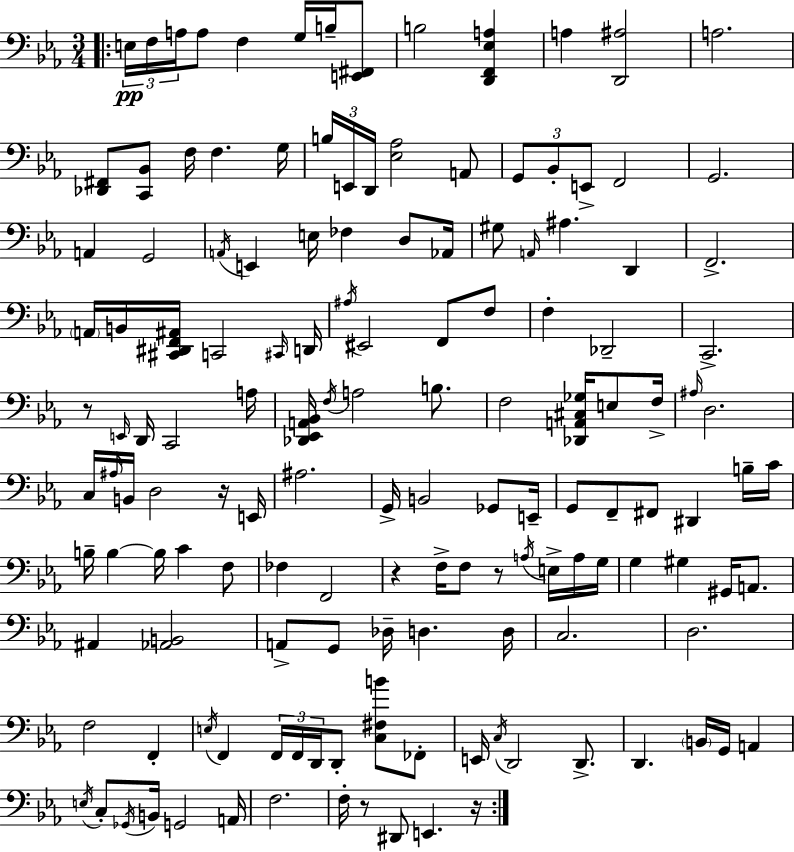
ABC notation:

X:1
T:
M:3/4
L:1/8
K:Eb clef=bass
|: (3!pp!=E,/2 F,/2 =A,/2 =A, F,2 G,/2 !tenuto!=B,/2 [=E,,^F,,] | =B,4 [D,,F,,E,=A,]2 | =A,2 [D,,^A,]4 | =A,6 |
[_D,,^F,,] [C,,B,,] =F,/2 =F,3 G,/2 | (3=B,/2 =E,,/2 D,,/2 [_E,A,]4 =A,, | (3G,, .B,, !accent!=E,, F,,4 | G,,6 |
=A,,2 G,,4 | {/=A,,/2} =E,,2 =E,/2 _F,2 D, _A,,/2 | ^G, {=A,,/2} ^A,3 D,,2 | !accent!F,,6 |
=A,,/2 =B,,/2 [^C,,^D,,F,,^A,,]/2 =C,,4 {^C,,/2} =D,,/2 | {/^A,/2} ^E,,4 F,, F, | .F,2 !tenuto!_D,,4 | !accent!C,,6 |
z {=E,,/2} D,,/2 C,,4 =A,/2 | [_D,,E,,=A,,B,,]/2 {/F,/2} =A,4 =B,3/2 | F,4 [_D,,=A,,^C,_G,]/2 =E, !accent!F,/2 | {^A,/2} D,6 |
C,/2 {^A,/2} =B,,/2 D,4 z/2 =E,,/2 | ^A,6 | !accent!G,,/2 =B,,4 _G,, !tenuto!=E,,/2 | G,, !tenuto!F,, ^F,, ^D,,2 !tenuto!=B,/2 C/2 |
!tenuto!=B,/2 =B,2- =B,/2 C2 F, | _F,2 =F,,4 | z2 !accent!F,/2 F, z {/=A,/2} !accent!=E,/2 =A,/2 G,/2 | G,2 ^G,2 ^G,,/2 =A,,3/2 |
^A,,2 [_A,,=B,,]4 | !accent!=A,, G,, !tenuto!_D,/2 =D,3 =D,/2 | C,6 | D,6 |
F,4 .F,,2 | {/=E,/2} F,,2 (3F,,/2 F,,/2 D,,/2 .D,, [C,^F,=B] ._F,, | =E,,/2 {/C,/2} D,,4 !accent!D,,3/2 | D,,3 =B,,/2 G,,/2 =A,,2 |
{/=E,/2} .C, {/_G,,/2} =B,,/2 =G,,4 =A,,/2 | F,6 | .F,/2 z ^D,, =E,,3 z/2 :|